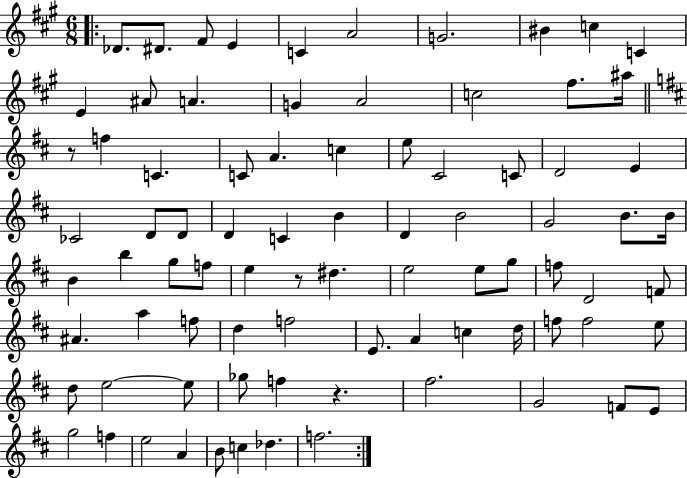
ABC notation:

X:1
T:
M:6/8
L:1/8
K:A
|: _D3/2 ^D3/2 F E2 | =C2 A4 | =G6 | ^B2 =c2 =C2 |
E2 ^A =A3 | =G2 A4 | =c4 f3/2 ^a/2 ||
K:D
z =f2 =C3 | =C A3 =c2 | e C4 =C | D4 E2 |
_C4 D D | D2 =C2 B2 | D2 B4 | G4 B3/2 B/2 |
B2 b2 g =f | e2 z ^d3 | e4 e g | =f D4 =F |
^A3 =a2 =f | d2 =f4 | E3/2 A2 =c2 d/2 | =f =f4 e |
d e4- e | _g =f2 z3 | f6 | G4 =F E |
g4 =f2 | e4 A2 | B =c2 _d3 | =f6 :|